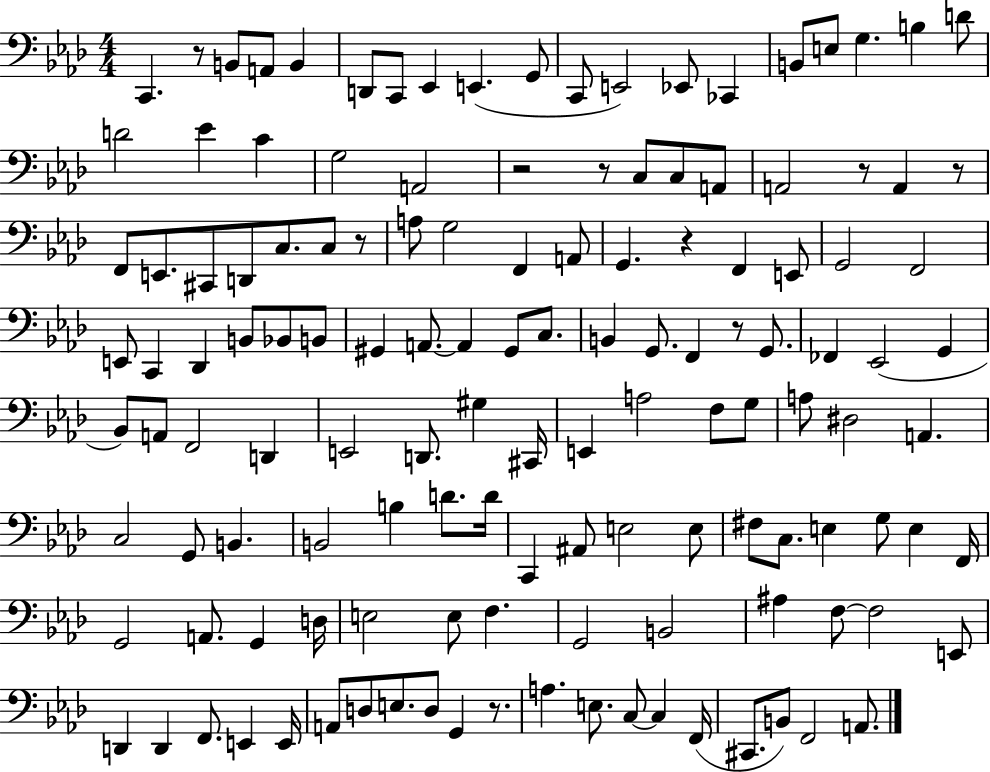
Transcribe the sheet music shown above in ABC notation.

X:1
T:
M:4/4
L:1/8
K:Ab clef=bass
C,,3 z =B,, =A,, =B,,2 | =D,, C,, E,,2 (=E,,3 G,, | C,, =E,,4) _E,, _C,,2 | =B,, =E, G,3 =B,2 =D |
=D4 E2 C2 | G,4 =A,,4 | z4 z C, C, =A,, | =A,,4 z =A,,2 z |
F,, =E,,3/2 ^C,, =D,, =C,3/2 =C, z | =A, G,4 F,,2 =A,, | G,,3 z2 F,,2 =E,, | G,,4 F,,4 |
=E,, C,,2 D,,2 =B,, _B,, =B,, | ^G,,2 =A,,3/2- =A,,2 ^G,, C,3/2 | =B,,2 G,,3/2 F,,2 z G,,3/2 | _F,,2 (E,,4 G,,2 |
B,,) =A,, F,,4 =D,,2 | =E,,4 =D,,3/2 ^G,2 ^C,,/2 | =E,,2 =A,4 F, G, | =A, ^D,4 =A,,3 |
C,4 G,, =B,,3 | =B,,4 =B,2 =D3/2 =D/2 | C,,2 ^A,, =E,4 =E, | ^F, C,3/2 =E,2 G, =E,2 =F,,/2 |
G,,4 =A,,3/2 G,,2 =D,/2 | =E,4 =E, F,3 | G,,4 =B,,4 | ^A,2 F,- F,4 =E,, |
=D,,2 =D,,2 F,,3/2 =E,,2 =E,,/2 | =A,, =D, =E,3/2 =D, G,,2 z3/2 | =A,3 =E,3/2 C,- C,2 (F,,/2 | ^C,,3/2 =B,,) F,,4 =A,,3/2 |]